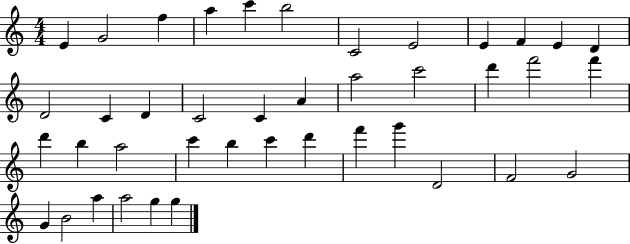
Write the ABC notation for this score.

X:1
T:
M:4/4
L:1/8
K:C
E2 G4 f2 | a2 c'2 b4 | C4 E4 | E2 F2 E2 D2 |
D4 C2 D2 | C4 C2 A2 | a4 c'4 | d'2 f'4 f'2 |
d'2 b2 a4 | c'2 b2 c'2 d'2 | f'2 g'2 D4 | F4 G4 |
G2 B4 a2 | a4 g2 g2 |]